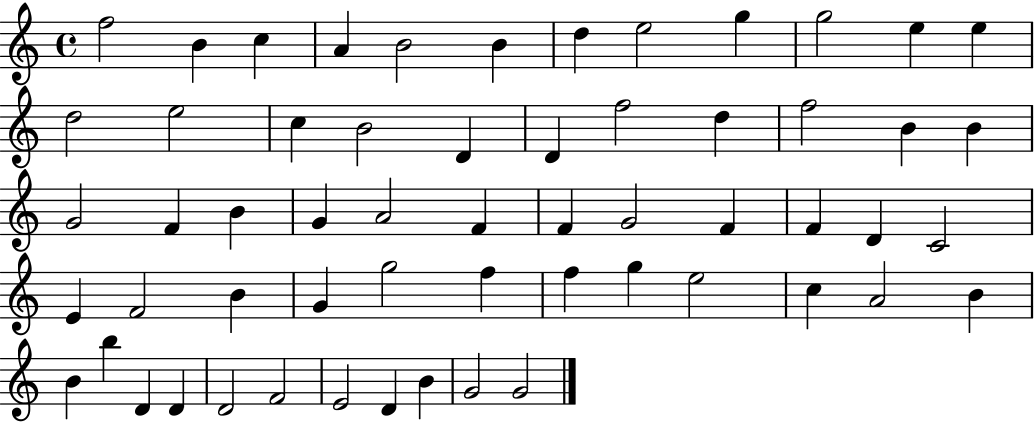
X:1
T:
M:C
L:1/8
K:C
f4 B2 c2 | A2 B4 B2 | d2 e4 g2 | g4 e2 e2 |
d4 e4 | c2 B4 D2 | D2 f4 d2 | f4 B2 B2 |
G4 F2 B2 | G2 A4 F2 | F2 G4 F2 | F2 D2 C4 |
E2 F4 B2 | G2 g4 f2 | f2 g2 e4 | c2 A4 B2 |
B2 b2 D2 D2 | D4 F4 | E4 D2 B2 | G4 G4 |]